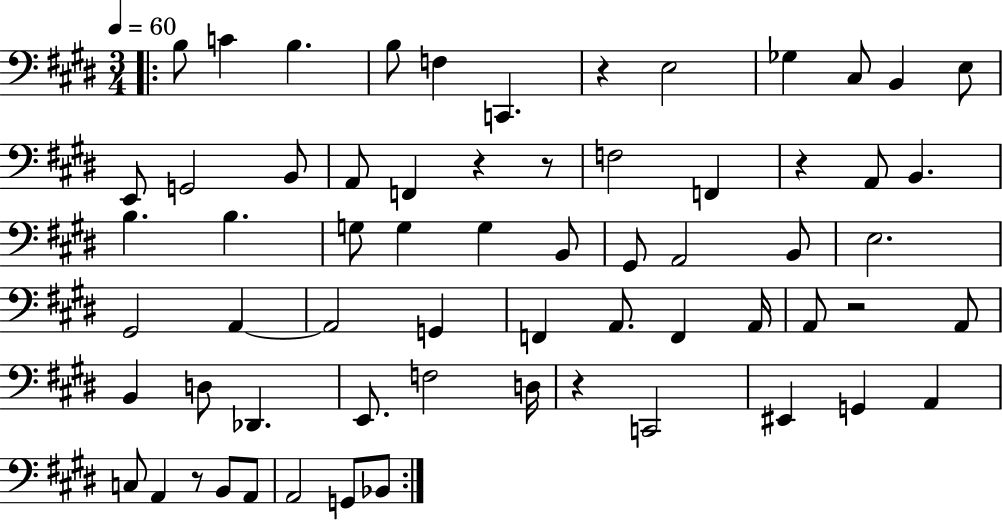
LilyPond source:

{
  \clef bass
  \numericTimeSignature
  \time 3/4
  \key e \major
  \tempo 4 = 60
  \repeat volta 2 { \bar ".|:" b8 c'4 b4. | b8 f4 c,4. | r4 e2 | ges4 cis8 b,4 e8 | \break e,8 g,2 b,8 | a,8 f,4 r4 r8 | f2 f,4 | r4 a,8 b,4. | \break b4. b4. | g8 g4 g4 b,8 | gis,8 a,2 b,8 | e2. | \break gis,2 a,4~ | a,2 g,4 | f,4 a,8. f,4 a,16 | a,8 r2 a,8 | \break b,4 d8 des,4. | e,8. f2 d16 | r4 c,2 | eis,4 g,4 a,4 | \break c8 a,4 r8 b,8 a,8 | a,2 g,8 bes,8 | }
}